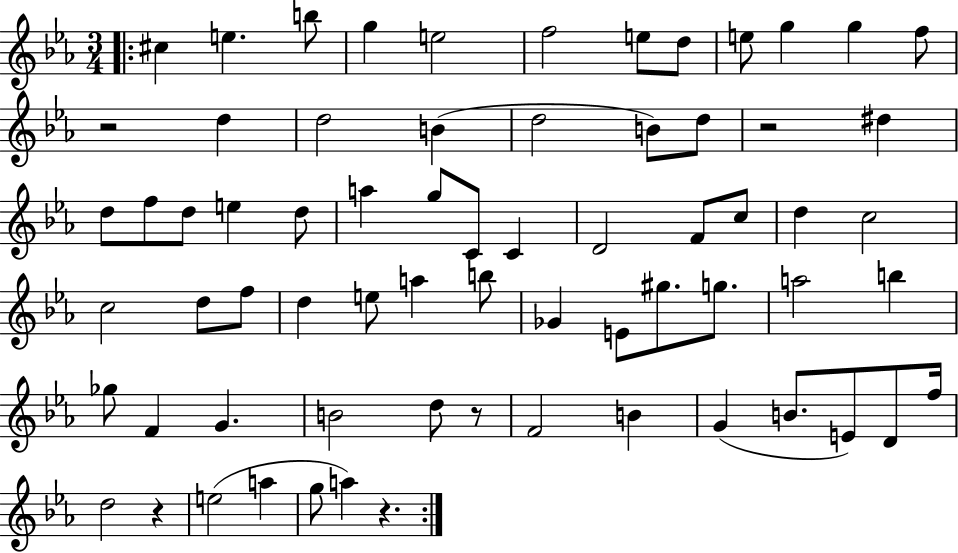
C#5/q E5/q. B5/e G5/q E5/h F5/h E5/e D5/e E5/e G5/q G5/q F5/e R/h D5/q D5/h B4/q D5/h B4/e D5/e R/h D#5/q D5/e F5/e D5/e E5/q D5/e A5/q G5/e C4/e C4/q D4/h F4/e C5/e D5/q C5/h C5/h D5/e F5/e D5/q E5/e A5/q B5/e Gb4/q E4/e G#5/e. G5/e. A5/h B5/q Gb5/e F4/q G4/q. B4/h D5/e R/e F4/h B4/q G4/q B4/e. E4/e D4/e F5/s D5/h R/q E5/h A5/q G5/e A5/q R/q.